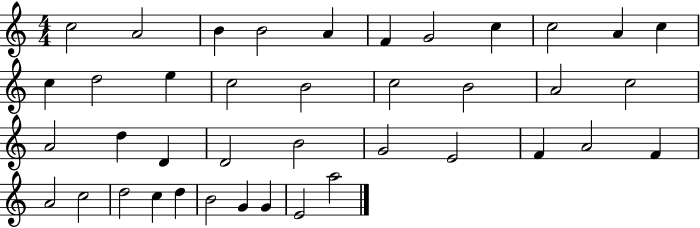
X:1
T:
M:4/4
L:1/8
K:C
c4 A4 | B2 B4 A2 | F2 G4 c2 | c4 A2 c2 |
c2 d4 e2 | c4 B4 | c4 B4 | A4 c4 |
A4 d2 D2 | D4 B4 | G4 E4 | F2 A4 F2 |
A4 c4 | d4 c2 d2 | B4 G2 G2 | E4 a4 |]